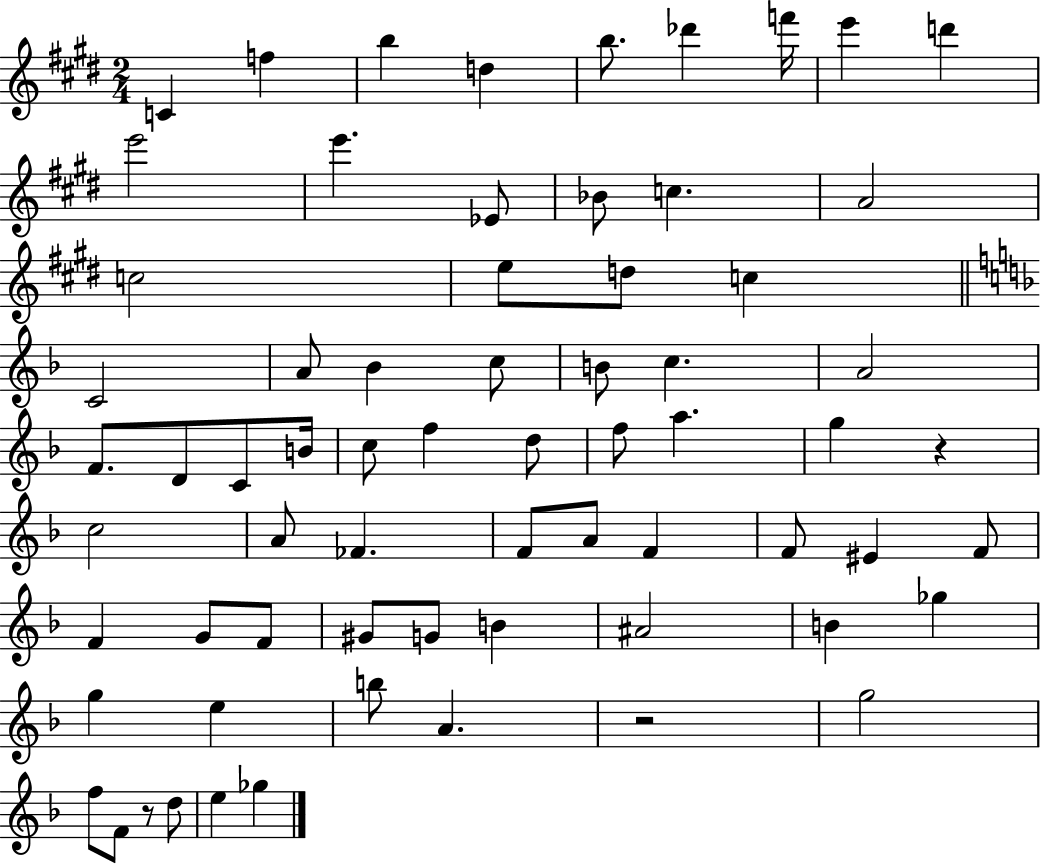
X:1
T:
M:2/4
L:1/8
K:E
=C2 =f2 | b2 =d2 | b3/2 _d'2 =f'/2 | e'2 =d'2 |
e'4 | e'3 _E | _B =c3 | A4 |
=c4 | e =d =c2 ||
K:F
C4 | A B2 c | =B c3 | A4 |
F3/2 D C =B/2 | c f2 d | f a3 | g2 z2 |
c4 | A _F3 | F A F2 | F ^E2 F |
F2 G F | ^G =G =B2 | ^A4 | =B2 _g2 |
g2 e2 | =b A3 | z4 | g4 |
f F z d | e2 _g2 |]